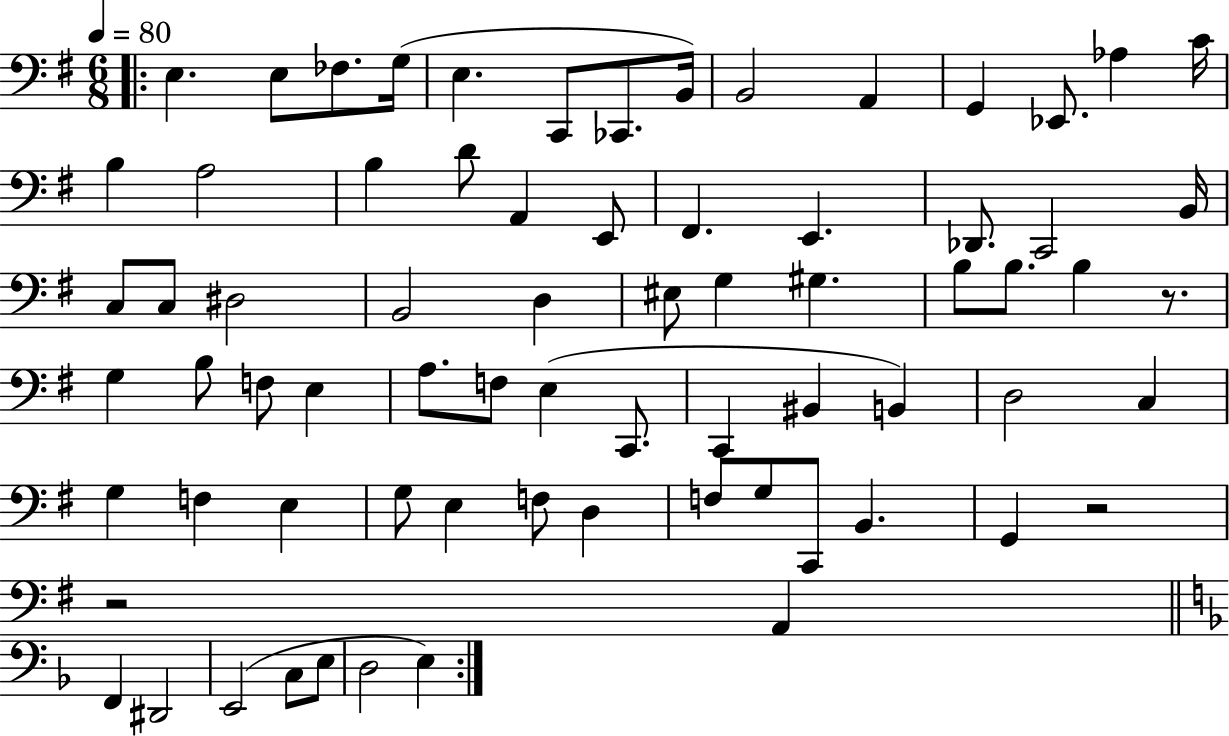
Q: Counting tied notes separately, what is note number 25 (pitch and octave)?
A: B2